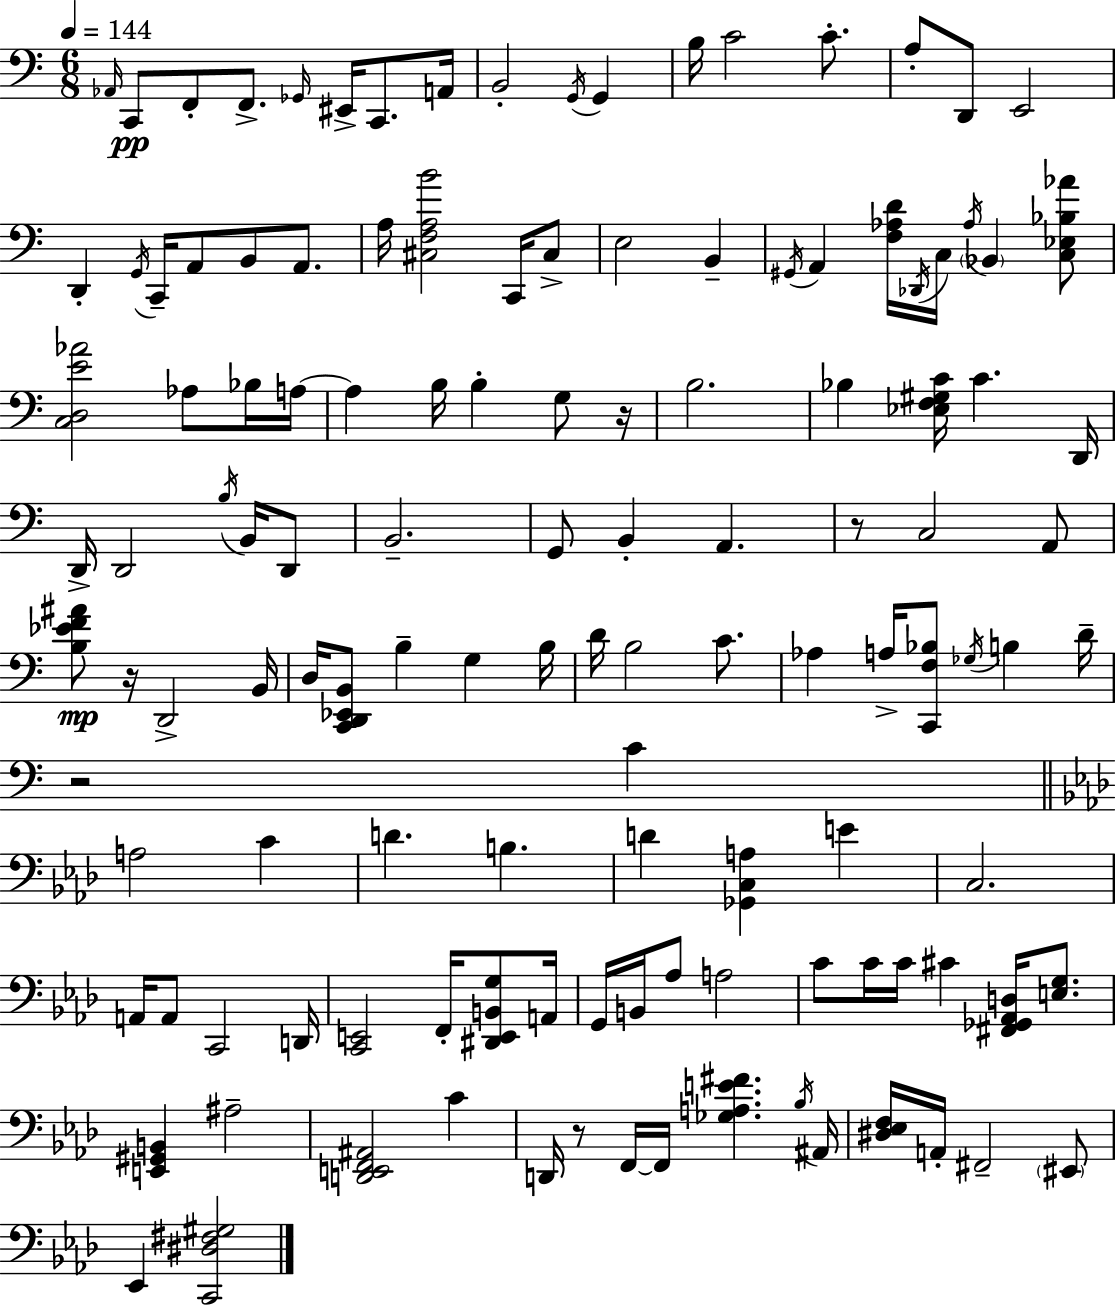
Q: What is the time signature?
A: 6/8